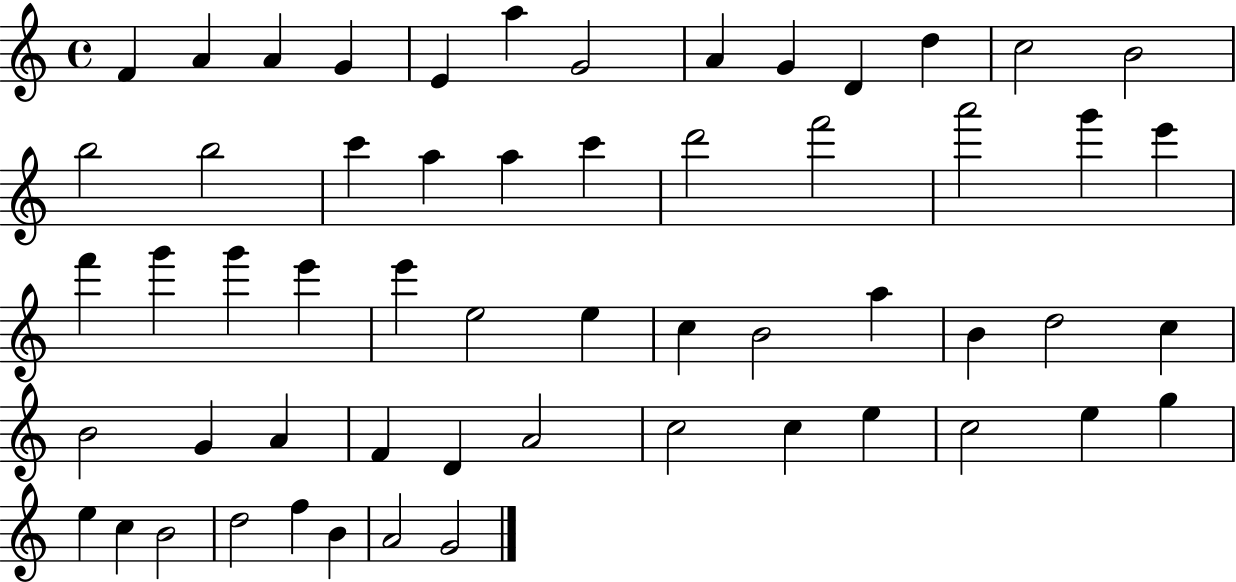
F4/q A4/q A4/q G4/q E4/q A5/q G4/h A4/q G4/q D4/q D5/q C5/h B4/h B5/h B5/h C6/q A5/q A5/q C6/q D6/h F6/h A6/h G6/q E6/q F6/q G6/q G6/q E6/q E6/q E5/h E5/q C5/q B4/h A5/q B4/q D5/h C5/q B4/h G4/q A4/q F4/q D4/q A4/h C5/h C5/q E5/q C5/h E5/q G5/q E5/q C5/q B4/h D5/h F5/q B4/q A4/h G4/h